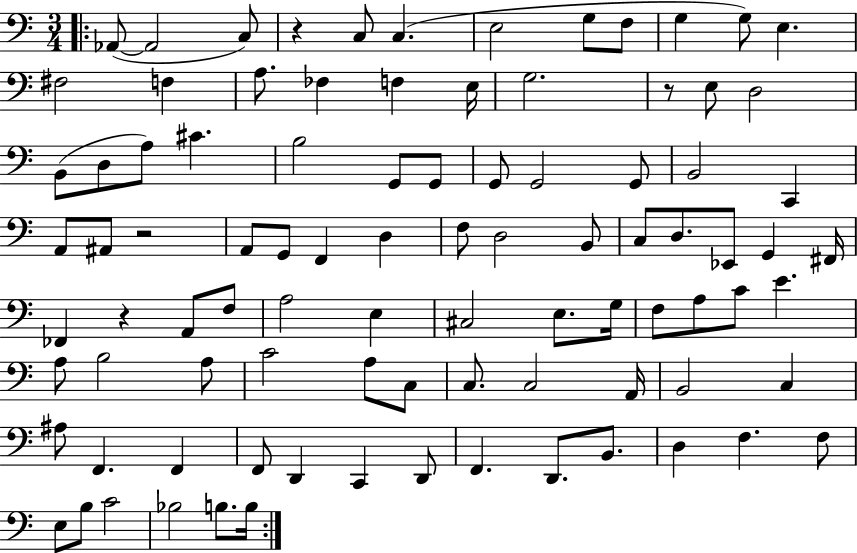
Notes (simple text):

Ab2/e Ab2/h C3/e R/q C3/e C3/q. E3/h G3/e F3/e G3/q G3/e E3/q. F#3/h F3/q A3/e. Fb3/q F3/q E3/s G3/h. R/e E3/e D3/h B2/e D3/e A3/e C#4/q. B3/h G2/e G2/e G2/e G2/h G2/e B2/h C2/q A2/e A#2/e R/h A2/e G2/e F2/q D3/q F3/e D3/h B2/e C3/e D3/e. Eb2/e G2/q F#2/s Fb2/q R/q A2/e F3/e A3/h E3/q C#3/h E3/e. G3/s F3/e A3/e C4/e E4/q. A3/e B3/h A3/e C4/h A3/e C3/e C3/e. C3/h A2/s B2/h C3/q A#3/e F2/q. F2/q F2/e D2/q C2/q D2/e F2/q. D2/e. B2/e. D3/q F3/q. F3/e E3/e B3/e C4/h Bb3/h B3/e. B3/s